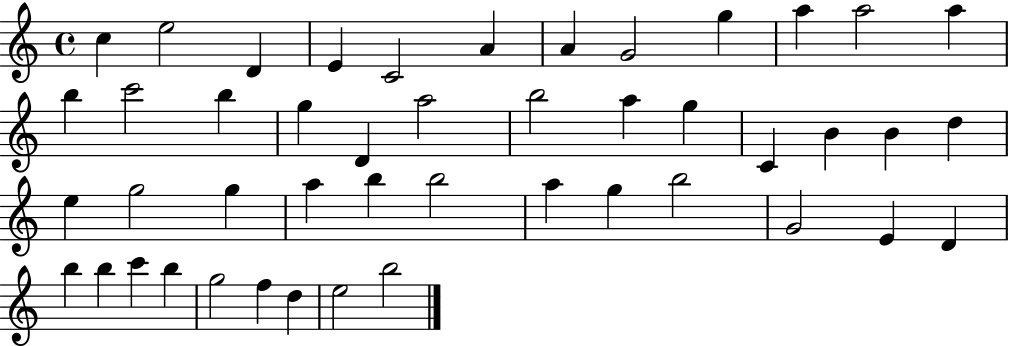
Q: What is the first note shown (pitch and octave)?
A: C5